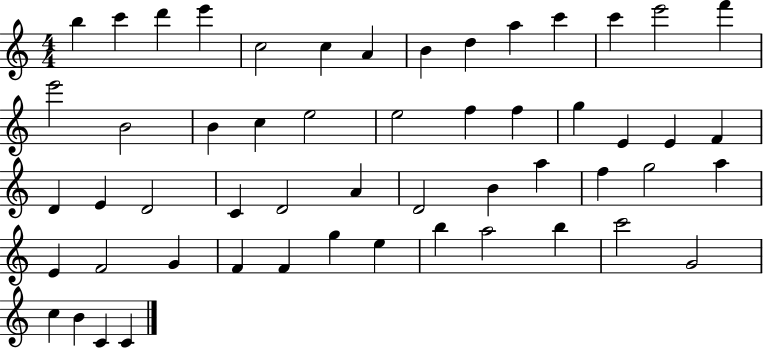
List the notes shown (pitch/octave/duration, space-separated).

B5/q C6/q D6/q E6/q C5/h C5/q A4/q B4/q D5/q A5/q C6/q C6/q E6/h F6/q E6/h B4/h B4/q C5/q E5/h E5/h F5/q F5/q G5/q E4/q E4/q F4/q D4/q E4/q D4/h C4/q D4/h A4/q D4/h B4/q A5/q F5/q G5/h A5/q E4/q F4/h G4/q F4/q F4/q G5/q E5/q B5/q A5/h B5/q C6/h G4/h C5/q B4/q C4/q C4/q